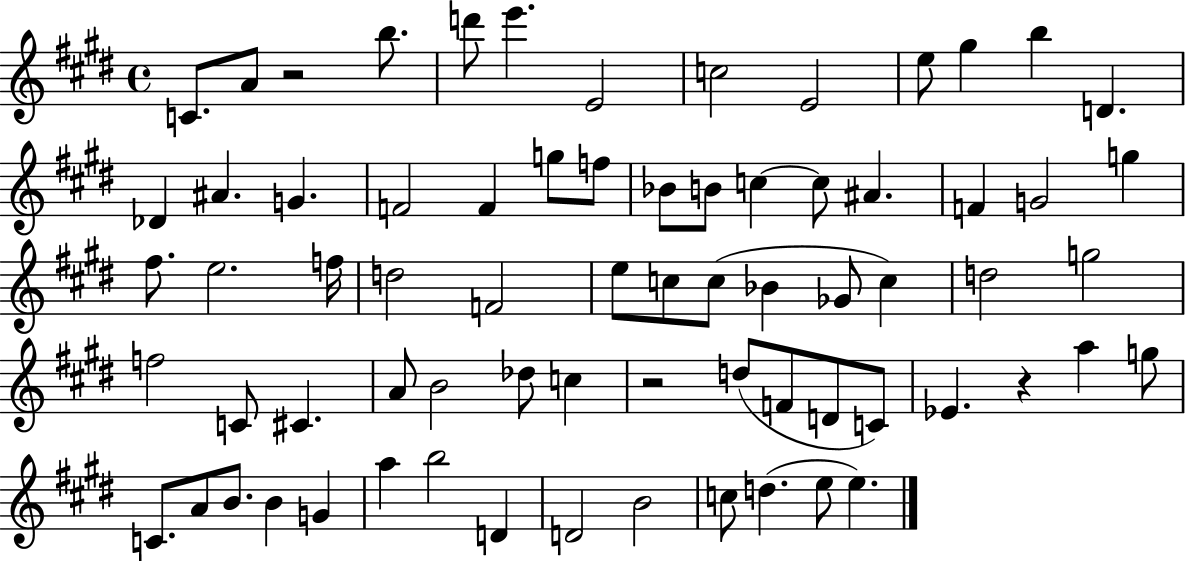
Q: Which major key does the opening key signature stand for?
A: E major